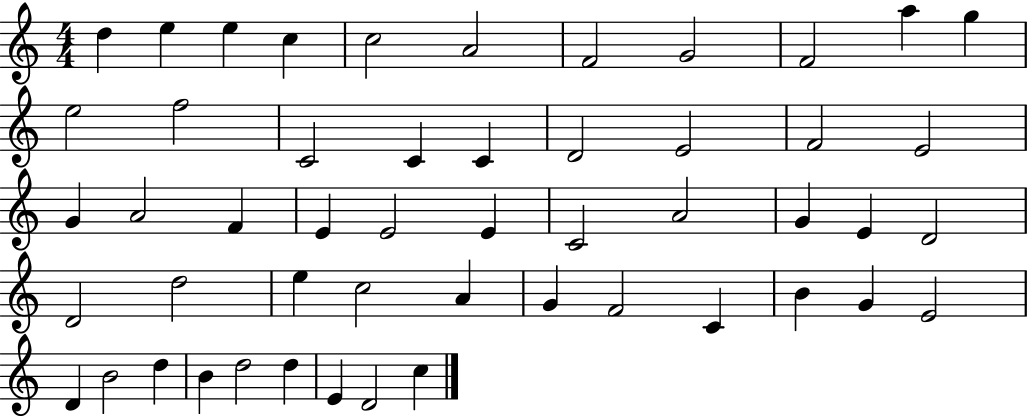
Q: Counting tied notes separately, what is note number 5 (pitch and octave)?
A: C5